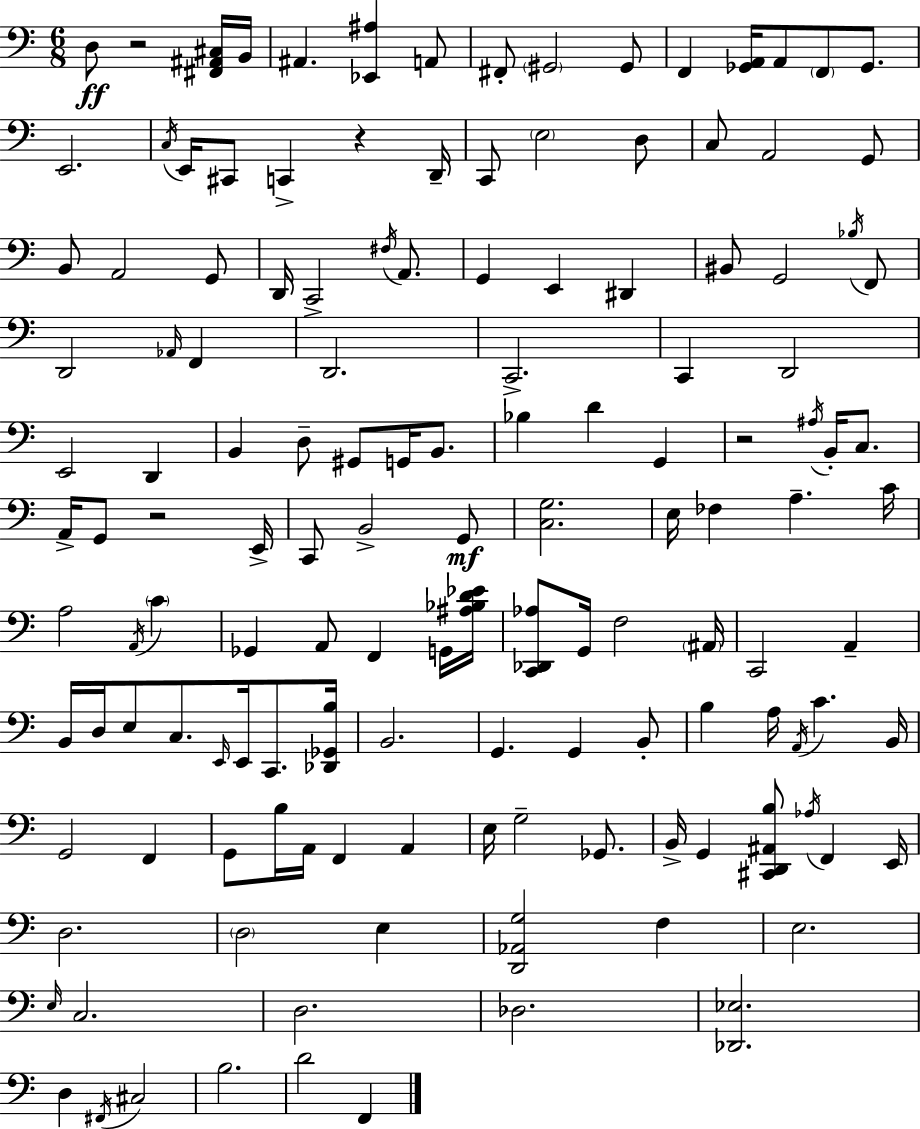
{
  \clef bass
  \numericTimeSignature
  \time 6/8
  \key a \minor
  d8\ff r2 <fis, ais, cis>16 b,16 | ais,4. <ees, ais>4 a,8 | fis,8-. \parenthesize gis,2 gis,8 | f,4 <ges, a,>16 a,8 \parenthesize f,8 ges,8. | \break e,2. | \acciaccatura { c16 } e,16 cis,8 c,4-> r4 d,16-- | c,8 \parenthesize e2 d8 | c8 a,2 g,8 | \break b,8 a,2 g,8 | d,16 c,2-> \acciaccatura { fis16 } a,8. | g,4 e,4 dis,4 | bis,8 g,2 \acciaccatura { bes16 } f,8 | \break d,2 \grace { aes,16 } f,4 | d,2. | c,2.-> | c,4 d,2 | \break e,2 d,4 | b,4 d8-- gis,8 g,16 b,8. | bes4 d'4 g,4 | r2 \acciaccatura { ais16 } b,16-. c8. | \break a,16-> g,8 r2 e,16-> | c,8 b,2-> g,8\mf | <c g>2. | e16 fes4 a4.-- c'16 | \break a2 \acciaccatura { a,16 } \parenthesize c'4 | ges,4 a,8 f,4 g,16 <ais bes d' ees'>16 | <c, des, aes>8 g,16 f2 \parenthesize ais,16 | c,2 a,4-- | \break b,16 d16 e8 c8. \grace { e,16 } e,16 c,8. <des, ges, b>16 | b,2. | g,4. g,4 b,8-. | b4 a16 \acciaccatura { a,16 } c'4. b,16 | \break g,2 f,4 | g,8 b16 a,16 f,4 a,4 | e16 g2-- ges,8. | b,16-> g,4 <cis, d, ais, b>8 \acciaccatura { aes16 } f,4 e,16 | \break d2. | \parenthesize d2 e4 | <d, aes, g>2 f4 | e2. | \break \grace { e16 } c2. | d2. | des2. | <des, ees>2. | \break d4 \acciaccatura { fis,16 } cis2 | b2. | d'2 f,4 | \bar "|."
}